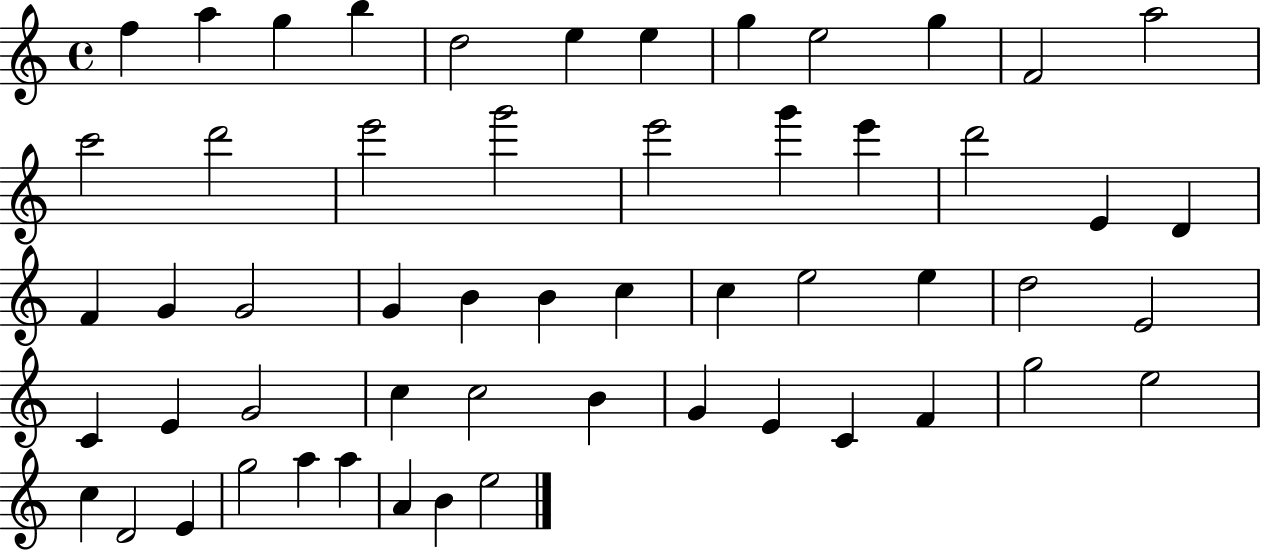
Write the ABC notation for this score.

X:1
T:
M:C
L:1/8
K:C
f2 a2 g2 b2 | d4 e2 e2 | g2 e4 g2 | F4 a4 |
c'4 d'4 | e'4 g'4 | e'4 g'2 e'2 | d'4 E2 D2 |
F2 G2 G4 | G2 B2 B2 c2 | c2 e4 e2 | d4 E4 |
C2 E2 G4 | c2 c4 B2 | G2 E2 C2 F2 | g4 e4 |
c2 D4 E2 | g4 a2 a2 | A2 B2 e4 |]